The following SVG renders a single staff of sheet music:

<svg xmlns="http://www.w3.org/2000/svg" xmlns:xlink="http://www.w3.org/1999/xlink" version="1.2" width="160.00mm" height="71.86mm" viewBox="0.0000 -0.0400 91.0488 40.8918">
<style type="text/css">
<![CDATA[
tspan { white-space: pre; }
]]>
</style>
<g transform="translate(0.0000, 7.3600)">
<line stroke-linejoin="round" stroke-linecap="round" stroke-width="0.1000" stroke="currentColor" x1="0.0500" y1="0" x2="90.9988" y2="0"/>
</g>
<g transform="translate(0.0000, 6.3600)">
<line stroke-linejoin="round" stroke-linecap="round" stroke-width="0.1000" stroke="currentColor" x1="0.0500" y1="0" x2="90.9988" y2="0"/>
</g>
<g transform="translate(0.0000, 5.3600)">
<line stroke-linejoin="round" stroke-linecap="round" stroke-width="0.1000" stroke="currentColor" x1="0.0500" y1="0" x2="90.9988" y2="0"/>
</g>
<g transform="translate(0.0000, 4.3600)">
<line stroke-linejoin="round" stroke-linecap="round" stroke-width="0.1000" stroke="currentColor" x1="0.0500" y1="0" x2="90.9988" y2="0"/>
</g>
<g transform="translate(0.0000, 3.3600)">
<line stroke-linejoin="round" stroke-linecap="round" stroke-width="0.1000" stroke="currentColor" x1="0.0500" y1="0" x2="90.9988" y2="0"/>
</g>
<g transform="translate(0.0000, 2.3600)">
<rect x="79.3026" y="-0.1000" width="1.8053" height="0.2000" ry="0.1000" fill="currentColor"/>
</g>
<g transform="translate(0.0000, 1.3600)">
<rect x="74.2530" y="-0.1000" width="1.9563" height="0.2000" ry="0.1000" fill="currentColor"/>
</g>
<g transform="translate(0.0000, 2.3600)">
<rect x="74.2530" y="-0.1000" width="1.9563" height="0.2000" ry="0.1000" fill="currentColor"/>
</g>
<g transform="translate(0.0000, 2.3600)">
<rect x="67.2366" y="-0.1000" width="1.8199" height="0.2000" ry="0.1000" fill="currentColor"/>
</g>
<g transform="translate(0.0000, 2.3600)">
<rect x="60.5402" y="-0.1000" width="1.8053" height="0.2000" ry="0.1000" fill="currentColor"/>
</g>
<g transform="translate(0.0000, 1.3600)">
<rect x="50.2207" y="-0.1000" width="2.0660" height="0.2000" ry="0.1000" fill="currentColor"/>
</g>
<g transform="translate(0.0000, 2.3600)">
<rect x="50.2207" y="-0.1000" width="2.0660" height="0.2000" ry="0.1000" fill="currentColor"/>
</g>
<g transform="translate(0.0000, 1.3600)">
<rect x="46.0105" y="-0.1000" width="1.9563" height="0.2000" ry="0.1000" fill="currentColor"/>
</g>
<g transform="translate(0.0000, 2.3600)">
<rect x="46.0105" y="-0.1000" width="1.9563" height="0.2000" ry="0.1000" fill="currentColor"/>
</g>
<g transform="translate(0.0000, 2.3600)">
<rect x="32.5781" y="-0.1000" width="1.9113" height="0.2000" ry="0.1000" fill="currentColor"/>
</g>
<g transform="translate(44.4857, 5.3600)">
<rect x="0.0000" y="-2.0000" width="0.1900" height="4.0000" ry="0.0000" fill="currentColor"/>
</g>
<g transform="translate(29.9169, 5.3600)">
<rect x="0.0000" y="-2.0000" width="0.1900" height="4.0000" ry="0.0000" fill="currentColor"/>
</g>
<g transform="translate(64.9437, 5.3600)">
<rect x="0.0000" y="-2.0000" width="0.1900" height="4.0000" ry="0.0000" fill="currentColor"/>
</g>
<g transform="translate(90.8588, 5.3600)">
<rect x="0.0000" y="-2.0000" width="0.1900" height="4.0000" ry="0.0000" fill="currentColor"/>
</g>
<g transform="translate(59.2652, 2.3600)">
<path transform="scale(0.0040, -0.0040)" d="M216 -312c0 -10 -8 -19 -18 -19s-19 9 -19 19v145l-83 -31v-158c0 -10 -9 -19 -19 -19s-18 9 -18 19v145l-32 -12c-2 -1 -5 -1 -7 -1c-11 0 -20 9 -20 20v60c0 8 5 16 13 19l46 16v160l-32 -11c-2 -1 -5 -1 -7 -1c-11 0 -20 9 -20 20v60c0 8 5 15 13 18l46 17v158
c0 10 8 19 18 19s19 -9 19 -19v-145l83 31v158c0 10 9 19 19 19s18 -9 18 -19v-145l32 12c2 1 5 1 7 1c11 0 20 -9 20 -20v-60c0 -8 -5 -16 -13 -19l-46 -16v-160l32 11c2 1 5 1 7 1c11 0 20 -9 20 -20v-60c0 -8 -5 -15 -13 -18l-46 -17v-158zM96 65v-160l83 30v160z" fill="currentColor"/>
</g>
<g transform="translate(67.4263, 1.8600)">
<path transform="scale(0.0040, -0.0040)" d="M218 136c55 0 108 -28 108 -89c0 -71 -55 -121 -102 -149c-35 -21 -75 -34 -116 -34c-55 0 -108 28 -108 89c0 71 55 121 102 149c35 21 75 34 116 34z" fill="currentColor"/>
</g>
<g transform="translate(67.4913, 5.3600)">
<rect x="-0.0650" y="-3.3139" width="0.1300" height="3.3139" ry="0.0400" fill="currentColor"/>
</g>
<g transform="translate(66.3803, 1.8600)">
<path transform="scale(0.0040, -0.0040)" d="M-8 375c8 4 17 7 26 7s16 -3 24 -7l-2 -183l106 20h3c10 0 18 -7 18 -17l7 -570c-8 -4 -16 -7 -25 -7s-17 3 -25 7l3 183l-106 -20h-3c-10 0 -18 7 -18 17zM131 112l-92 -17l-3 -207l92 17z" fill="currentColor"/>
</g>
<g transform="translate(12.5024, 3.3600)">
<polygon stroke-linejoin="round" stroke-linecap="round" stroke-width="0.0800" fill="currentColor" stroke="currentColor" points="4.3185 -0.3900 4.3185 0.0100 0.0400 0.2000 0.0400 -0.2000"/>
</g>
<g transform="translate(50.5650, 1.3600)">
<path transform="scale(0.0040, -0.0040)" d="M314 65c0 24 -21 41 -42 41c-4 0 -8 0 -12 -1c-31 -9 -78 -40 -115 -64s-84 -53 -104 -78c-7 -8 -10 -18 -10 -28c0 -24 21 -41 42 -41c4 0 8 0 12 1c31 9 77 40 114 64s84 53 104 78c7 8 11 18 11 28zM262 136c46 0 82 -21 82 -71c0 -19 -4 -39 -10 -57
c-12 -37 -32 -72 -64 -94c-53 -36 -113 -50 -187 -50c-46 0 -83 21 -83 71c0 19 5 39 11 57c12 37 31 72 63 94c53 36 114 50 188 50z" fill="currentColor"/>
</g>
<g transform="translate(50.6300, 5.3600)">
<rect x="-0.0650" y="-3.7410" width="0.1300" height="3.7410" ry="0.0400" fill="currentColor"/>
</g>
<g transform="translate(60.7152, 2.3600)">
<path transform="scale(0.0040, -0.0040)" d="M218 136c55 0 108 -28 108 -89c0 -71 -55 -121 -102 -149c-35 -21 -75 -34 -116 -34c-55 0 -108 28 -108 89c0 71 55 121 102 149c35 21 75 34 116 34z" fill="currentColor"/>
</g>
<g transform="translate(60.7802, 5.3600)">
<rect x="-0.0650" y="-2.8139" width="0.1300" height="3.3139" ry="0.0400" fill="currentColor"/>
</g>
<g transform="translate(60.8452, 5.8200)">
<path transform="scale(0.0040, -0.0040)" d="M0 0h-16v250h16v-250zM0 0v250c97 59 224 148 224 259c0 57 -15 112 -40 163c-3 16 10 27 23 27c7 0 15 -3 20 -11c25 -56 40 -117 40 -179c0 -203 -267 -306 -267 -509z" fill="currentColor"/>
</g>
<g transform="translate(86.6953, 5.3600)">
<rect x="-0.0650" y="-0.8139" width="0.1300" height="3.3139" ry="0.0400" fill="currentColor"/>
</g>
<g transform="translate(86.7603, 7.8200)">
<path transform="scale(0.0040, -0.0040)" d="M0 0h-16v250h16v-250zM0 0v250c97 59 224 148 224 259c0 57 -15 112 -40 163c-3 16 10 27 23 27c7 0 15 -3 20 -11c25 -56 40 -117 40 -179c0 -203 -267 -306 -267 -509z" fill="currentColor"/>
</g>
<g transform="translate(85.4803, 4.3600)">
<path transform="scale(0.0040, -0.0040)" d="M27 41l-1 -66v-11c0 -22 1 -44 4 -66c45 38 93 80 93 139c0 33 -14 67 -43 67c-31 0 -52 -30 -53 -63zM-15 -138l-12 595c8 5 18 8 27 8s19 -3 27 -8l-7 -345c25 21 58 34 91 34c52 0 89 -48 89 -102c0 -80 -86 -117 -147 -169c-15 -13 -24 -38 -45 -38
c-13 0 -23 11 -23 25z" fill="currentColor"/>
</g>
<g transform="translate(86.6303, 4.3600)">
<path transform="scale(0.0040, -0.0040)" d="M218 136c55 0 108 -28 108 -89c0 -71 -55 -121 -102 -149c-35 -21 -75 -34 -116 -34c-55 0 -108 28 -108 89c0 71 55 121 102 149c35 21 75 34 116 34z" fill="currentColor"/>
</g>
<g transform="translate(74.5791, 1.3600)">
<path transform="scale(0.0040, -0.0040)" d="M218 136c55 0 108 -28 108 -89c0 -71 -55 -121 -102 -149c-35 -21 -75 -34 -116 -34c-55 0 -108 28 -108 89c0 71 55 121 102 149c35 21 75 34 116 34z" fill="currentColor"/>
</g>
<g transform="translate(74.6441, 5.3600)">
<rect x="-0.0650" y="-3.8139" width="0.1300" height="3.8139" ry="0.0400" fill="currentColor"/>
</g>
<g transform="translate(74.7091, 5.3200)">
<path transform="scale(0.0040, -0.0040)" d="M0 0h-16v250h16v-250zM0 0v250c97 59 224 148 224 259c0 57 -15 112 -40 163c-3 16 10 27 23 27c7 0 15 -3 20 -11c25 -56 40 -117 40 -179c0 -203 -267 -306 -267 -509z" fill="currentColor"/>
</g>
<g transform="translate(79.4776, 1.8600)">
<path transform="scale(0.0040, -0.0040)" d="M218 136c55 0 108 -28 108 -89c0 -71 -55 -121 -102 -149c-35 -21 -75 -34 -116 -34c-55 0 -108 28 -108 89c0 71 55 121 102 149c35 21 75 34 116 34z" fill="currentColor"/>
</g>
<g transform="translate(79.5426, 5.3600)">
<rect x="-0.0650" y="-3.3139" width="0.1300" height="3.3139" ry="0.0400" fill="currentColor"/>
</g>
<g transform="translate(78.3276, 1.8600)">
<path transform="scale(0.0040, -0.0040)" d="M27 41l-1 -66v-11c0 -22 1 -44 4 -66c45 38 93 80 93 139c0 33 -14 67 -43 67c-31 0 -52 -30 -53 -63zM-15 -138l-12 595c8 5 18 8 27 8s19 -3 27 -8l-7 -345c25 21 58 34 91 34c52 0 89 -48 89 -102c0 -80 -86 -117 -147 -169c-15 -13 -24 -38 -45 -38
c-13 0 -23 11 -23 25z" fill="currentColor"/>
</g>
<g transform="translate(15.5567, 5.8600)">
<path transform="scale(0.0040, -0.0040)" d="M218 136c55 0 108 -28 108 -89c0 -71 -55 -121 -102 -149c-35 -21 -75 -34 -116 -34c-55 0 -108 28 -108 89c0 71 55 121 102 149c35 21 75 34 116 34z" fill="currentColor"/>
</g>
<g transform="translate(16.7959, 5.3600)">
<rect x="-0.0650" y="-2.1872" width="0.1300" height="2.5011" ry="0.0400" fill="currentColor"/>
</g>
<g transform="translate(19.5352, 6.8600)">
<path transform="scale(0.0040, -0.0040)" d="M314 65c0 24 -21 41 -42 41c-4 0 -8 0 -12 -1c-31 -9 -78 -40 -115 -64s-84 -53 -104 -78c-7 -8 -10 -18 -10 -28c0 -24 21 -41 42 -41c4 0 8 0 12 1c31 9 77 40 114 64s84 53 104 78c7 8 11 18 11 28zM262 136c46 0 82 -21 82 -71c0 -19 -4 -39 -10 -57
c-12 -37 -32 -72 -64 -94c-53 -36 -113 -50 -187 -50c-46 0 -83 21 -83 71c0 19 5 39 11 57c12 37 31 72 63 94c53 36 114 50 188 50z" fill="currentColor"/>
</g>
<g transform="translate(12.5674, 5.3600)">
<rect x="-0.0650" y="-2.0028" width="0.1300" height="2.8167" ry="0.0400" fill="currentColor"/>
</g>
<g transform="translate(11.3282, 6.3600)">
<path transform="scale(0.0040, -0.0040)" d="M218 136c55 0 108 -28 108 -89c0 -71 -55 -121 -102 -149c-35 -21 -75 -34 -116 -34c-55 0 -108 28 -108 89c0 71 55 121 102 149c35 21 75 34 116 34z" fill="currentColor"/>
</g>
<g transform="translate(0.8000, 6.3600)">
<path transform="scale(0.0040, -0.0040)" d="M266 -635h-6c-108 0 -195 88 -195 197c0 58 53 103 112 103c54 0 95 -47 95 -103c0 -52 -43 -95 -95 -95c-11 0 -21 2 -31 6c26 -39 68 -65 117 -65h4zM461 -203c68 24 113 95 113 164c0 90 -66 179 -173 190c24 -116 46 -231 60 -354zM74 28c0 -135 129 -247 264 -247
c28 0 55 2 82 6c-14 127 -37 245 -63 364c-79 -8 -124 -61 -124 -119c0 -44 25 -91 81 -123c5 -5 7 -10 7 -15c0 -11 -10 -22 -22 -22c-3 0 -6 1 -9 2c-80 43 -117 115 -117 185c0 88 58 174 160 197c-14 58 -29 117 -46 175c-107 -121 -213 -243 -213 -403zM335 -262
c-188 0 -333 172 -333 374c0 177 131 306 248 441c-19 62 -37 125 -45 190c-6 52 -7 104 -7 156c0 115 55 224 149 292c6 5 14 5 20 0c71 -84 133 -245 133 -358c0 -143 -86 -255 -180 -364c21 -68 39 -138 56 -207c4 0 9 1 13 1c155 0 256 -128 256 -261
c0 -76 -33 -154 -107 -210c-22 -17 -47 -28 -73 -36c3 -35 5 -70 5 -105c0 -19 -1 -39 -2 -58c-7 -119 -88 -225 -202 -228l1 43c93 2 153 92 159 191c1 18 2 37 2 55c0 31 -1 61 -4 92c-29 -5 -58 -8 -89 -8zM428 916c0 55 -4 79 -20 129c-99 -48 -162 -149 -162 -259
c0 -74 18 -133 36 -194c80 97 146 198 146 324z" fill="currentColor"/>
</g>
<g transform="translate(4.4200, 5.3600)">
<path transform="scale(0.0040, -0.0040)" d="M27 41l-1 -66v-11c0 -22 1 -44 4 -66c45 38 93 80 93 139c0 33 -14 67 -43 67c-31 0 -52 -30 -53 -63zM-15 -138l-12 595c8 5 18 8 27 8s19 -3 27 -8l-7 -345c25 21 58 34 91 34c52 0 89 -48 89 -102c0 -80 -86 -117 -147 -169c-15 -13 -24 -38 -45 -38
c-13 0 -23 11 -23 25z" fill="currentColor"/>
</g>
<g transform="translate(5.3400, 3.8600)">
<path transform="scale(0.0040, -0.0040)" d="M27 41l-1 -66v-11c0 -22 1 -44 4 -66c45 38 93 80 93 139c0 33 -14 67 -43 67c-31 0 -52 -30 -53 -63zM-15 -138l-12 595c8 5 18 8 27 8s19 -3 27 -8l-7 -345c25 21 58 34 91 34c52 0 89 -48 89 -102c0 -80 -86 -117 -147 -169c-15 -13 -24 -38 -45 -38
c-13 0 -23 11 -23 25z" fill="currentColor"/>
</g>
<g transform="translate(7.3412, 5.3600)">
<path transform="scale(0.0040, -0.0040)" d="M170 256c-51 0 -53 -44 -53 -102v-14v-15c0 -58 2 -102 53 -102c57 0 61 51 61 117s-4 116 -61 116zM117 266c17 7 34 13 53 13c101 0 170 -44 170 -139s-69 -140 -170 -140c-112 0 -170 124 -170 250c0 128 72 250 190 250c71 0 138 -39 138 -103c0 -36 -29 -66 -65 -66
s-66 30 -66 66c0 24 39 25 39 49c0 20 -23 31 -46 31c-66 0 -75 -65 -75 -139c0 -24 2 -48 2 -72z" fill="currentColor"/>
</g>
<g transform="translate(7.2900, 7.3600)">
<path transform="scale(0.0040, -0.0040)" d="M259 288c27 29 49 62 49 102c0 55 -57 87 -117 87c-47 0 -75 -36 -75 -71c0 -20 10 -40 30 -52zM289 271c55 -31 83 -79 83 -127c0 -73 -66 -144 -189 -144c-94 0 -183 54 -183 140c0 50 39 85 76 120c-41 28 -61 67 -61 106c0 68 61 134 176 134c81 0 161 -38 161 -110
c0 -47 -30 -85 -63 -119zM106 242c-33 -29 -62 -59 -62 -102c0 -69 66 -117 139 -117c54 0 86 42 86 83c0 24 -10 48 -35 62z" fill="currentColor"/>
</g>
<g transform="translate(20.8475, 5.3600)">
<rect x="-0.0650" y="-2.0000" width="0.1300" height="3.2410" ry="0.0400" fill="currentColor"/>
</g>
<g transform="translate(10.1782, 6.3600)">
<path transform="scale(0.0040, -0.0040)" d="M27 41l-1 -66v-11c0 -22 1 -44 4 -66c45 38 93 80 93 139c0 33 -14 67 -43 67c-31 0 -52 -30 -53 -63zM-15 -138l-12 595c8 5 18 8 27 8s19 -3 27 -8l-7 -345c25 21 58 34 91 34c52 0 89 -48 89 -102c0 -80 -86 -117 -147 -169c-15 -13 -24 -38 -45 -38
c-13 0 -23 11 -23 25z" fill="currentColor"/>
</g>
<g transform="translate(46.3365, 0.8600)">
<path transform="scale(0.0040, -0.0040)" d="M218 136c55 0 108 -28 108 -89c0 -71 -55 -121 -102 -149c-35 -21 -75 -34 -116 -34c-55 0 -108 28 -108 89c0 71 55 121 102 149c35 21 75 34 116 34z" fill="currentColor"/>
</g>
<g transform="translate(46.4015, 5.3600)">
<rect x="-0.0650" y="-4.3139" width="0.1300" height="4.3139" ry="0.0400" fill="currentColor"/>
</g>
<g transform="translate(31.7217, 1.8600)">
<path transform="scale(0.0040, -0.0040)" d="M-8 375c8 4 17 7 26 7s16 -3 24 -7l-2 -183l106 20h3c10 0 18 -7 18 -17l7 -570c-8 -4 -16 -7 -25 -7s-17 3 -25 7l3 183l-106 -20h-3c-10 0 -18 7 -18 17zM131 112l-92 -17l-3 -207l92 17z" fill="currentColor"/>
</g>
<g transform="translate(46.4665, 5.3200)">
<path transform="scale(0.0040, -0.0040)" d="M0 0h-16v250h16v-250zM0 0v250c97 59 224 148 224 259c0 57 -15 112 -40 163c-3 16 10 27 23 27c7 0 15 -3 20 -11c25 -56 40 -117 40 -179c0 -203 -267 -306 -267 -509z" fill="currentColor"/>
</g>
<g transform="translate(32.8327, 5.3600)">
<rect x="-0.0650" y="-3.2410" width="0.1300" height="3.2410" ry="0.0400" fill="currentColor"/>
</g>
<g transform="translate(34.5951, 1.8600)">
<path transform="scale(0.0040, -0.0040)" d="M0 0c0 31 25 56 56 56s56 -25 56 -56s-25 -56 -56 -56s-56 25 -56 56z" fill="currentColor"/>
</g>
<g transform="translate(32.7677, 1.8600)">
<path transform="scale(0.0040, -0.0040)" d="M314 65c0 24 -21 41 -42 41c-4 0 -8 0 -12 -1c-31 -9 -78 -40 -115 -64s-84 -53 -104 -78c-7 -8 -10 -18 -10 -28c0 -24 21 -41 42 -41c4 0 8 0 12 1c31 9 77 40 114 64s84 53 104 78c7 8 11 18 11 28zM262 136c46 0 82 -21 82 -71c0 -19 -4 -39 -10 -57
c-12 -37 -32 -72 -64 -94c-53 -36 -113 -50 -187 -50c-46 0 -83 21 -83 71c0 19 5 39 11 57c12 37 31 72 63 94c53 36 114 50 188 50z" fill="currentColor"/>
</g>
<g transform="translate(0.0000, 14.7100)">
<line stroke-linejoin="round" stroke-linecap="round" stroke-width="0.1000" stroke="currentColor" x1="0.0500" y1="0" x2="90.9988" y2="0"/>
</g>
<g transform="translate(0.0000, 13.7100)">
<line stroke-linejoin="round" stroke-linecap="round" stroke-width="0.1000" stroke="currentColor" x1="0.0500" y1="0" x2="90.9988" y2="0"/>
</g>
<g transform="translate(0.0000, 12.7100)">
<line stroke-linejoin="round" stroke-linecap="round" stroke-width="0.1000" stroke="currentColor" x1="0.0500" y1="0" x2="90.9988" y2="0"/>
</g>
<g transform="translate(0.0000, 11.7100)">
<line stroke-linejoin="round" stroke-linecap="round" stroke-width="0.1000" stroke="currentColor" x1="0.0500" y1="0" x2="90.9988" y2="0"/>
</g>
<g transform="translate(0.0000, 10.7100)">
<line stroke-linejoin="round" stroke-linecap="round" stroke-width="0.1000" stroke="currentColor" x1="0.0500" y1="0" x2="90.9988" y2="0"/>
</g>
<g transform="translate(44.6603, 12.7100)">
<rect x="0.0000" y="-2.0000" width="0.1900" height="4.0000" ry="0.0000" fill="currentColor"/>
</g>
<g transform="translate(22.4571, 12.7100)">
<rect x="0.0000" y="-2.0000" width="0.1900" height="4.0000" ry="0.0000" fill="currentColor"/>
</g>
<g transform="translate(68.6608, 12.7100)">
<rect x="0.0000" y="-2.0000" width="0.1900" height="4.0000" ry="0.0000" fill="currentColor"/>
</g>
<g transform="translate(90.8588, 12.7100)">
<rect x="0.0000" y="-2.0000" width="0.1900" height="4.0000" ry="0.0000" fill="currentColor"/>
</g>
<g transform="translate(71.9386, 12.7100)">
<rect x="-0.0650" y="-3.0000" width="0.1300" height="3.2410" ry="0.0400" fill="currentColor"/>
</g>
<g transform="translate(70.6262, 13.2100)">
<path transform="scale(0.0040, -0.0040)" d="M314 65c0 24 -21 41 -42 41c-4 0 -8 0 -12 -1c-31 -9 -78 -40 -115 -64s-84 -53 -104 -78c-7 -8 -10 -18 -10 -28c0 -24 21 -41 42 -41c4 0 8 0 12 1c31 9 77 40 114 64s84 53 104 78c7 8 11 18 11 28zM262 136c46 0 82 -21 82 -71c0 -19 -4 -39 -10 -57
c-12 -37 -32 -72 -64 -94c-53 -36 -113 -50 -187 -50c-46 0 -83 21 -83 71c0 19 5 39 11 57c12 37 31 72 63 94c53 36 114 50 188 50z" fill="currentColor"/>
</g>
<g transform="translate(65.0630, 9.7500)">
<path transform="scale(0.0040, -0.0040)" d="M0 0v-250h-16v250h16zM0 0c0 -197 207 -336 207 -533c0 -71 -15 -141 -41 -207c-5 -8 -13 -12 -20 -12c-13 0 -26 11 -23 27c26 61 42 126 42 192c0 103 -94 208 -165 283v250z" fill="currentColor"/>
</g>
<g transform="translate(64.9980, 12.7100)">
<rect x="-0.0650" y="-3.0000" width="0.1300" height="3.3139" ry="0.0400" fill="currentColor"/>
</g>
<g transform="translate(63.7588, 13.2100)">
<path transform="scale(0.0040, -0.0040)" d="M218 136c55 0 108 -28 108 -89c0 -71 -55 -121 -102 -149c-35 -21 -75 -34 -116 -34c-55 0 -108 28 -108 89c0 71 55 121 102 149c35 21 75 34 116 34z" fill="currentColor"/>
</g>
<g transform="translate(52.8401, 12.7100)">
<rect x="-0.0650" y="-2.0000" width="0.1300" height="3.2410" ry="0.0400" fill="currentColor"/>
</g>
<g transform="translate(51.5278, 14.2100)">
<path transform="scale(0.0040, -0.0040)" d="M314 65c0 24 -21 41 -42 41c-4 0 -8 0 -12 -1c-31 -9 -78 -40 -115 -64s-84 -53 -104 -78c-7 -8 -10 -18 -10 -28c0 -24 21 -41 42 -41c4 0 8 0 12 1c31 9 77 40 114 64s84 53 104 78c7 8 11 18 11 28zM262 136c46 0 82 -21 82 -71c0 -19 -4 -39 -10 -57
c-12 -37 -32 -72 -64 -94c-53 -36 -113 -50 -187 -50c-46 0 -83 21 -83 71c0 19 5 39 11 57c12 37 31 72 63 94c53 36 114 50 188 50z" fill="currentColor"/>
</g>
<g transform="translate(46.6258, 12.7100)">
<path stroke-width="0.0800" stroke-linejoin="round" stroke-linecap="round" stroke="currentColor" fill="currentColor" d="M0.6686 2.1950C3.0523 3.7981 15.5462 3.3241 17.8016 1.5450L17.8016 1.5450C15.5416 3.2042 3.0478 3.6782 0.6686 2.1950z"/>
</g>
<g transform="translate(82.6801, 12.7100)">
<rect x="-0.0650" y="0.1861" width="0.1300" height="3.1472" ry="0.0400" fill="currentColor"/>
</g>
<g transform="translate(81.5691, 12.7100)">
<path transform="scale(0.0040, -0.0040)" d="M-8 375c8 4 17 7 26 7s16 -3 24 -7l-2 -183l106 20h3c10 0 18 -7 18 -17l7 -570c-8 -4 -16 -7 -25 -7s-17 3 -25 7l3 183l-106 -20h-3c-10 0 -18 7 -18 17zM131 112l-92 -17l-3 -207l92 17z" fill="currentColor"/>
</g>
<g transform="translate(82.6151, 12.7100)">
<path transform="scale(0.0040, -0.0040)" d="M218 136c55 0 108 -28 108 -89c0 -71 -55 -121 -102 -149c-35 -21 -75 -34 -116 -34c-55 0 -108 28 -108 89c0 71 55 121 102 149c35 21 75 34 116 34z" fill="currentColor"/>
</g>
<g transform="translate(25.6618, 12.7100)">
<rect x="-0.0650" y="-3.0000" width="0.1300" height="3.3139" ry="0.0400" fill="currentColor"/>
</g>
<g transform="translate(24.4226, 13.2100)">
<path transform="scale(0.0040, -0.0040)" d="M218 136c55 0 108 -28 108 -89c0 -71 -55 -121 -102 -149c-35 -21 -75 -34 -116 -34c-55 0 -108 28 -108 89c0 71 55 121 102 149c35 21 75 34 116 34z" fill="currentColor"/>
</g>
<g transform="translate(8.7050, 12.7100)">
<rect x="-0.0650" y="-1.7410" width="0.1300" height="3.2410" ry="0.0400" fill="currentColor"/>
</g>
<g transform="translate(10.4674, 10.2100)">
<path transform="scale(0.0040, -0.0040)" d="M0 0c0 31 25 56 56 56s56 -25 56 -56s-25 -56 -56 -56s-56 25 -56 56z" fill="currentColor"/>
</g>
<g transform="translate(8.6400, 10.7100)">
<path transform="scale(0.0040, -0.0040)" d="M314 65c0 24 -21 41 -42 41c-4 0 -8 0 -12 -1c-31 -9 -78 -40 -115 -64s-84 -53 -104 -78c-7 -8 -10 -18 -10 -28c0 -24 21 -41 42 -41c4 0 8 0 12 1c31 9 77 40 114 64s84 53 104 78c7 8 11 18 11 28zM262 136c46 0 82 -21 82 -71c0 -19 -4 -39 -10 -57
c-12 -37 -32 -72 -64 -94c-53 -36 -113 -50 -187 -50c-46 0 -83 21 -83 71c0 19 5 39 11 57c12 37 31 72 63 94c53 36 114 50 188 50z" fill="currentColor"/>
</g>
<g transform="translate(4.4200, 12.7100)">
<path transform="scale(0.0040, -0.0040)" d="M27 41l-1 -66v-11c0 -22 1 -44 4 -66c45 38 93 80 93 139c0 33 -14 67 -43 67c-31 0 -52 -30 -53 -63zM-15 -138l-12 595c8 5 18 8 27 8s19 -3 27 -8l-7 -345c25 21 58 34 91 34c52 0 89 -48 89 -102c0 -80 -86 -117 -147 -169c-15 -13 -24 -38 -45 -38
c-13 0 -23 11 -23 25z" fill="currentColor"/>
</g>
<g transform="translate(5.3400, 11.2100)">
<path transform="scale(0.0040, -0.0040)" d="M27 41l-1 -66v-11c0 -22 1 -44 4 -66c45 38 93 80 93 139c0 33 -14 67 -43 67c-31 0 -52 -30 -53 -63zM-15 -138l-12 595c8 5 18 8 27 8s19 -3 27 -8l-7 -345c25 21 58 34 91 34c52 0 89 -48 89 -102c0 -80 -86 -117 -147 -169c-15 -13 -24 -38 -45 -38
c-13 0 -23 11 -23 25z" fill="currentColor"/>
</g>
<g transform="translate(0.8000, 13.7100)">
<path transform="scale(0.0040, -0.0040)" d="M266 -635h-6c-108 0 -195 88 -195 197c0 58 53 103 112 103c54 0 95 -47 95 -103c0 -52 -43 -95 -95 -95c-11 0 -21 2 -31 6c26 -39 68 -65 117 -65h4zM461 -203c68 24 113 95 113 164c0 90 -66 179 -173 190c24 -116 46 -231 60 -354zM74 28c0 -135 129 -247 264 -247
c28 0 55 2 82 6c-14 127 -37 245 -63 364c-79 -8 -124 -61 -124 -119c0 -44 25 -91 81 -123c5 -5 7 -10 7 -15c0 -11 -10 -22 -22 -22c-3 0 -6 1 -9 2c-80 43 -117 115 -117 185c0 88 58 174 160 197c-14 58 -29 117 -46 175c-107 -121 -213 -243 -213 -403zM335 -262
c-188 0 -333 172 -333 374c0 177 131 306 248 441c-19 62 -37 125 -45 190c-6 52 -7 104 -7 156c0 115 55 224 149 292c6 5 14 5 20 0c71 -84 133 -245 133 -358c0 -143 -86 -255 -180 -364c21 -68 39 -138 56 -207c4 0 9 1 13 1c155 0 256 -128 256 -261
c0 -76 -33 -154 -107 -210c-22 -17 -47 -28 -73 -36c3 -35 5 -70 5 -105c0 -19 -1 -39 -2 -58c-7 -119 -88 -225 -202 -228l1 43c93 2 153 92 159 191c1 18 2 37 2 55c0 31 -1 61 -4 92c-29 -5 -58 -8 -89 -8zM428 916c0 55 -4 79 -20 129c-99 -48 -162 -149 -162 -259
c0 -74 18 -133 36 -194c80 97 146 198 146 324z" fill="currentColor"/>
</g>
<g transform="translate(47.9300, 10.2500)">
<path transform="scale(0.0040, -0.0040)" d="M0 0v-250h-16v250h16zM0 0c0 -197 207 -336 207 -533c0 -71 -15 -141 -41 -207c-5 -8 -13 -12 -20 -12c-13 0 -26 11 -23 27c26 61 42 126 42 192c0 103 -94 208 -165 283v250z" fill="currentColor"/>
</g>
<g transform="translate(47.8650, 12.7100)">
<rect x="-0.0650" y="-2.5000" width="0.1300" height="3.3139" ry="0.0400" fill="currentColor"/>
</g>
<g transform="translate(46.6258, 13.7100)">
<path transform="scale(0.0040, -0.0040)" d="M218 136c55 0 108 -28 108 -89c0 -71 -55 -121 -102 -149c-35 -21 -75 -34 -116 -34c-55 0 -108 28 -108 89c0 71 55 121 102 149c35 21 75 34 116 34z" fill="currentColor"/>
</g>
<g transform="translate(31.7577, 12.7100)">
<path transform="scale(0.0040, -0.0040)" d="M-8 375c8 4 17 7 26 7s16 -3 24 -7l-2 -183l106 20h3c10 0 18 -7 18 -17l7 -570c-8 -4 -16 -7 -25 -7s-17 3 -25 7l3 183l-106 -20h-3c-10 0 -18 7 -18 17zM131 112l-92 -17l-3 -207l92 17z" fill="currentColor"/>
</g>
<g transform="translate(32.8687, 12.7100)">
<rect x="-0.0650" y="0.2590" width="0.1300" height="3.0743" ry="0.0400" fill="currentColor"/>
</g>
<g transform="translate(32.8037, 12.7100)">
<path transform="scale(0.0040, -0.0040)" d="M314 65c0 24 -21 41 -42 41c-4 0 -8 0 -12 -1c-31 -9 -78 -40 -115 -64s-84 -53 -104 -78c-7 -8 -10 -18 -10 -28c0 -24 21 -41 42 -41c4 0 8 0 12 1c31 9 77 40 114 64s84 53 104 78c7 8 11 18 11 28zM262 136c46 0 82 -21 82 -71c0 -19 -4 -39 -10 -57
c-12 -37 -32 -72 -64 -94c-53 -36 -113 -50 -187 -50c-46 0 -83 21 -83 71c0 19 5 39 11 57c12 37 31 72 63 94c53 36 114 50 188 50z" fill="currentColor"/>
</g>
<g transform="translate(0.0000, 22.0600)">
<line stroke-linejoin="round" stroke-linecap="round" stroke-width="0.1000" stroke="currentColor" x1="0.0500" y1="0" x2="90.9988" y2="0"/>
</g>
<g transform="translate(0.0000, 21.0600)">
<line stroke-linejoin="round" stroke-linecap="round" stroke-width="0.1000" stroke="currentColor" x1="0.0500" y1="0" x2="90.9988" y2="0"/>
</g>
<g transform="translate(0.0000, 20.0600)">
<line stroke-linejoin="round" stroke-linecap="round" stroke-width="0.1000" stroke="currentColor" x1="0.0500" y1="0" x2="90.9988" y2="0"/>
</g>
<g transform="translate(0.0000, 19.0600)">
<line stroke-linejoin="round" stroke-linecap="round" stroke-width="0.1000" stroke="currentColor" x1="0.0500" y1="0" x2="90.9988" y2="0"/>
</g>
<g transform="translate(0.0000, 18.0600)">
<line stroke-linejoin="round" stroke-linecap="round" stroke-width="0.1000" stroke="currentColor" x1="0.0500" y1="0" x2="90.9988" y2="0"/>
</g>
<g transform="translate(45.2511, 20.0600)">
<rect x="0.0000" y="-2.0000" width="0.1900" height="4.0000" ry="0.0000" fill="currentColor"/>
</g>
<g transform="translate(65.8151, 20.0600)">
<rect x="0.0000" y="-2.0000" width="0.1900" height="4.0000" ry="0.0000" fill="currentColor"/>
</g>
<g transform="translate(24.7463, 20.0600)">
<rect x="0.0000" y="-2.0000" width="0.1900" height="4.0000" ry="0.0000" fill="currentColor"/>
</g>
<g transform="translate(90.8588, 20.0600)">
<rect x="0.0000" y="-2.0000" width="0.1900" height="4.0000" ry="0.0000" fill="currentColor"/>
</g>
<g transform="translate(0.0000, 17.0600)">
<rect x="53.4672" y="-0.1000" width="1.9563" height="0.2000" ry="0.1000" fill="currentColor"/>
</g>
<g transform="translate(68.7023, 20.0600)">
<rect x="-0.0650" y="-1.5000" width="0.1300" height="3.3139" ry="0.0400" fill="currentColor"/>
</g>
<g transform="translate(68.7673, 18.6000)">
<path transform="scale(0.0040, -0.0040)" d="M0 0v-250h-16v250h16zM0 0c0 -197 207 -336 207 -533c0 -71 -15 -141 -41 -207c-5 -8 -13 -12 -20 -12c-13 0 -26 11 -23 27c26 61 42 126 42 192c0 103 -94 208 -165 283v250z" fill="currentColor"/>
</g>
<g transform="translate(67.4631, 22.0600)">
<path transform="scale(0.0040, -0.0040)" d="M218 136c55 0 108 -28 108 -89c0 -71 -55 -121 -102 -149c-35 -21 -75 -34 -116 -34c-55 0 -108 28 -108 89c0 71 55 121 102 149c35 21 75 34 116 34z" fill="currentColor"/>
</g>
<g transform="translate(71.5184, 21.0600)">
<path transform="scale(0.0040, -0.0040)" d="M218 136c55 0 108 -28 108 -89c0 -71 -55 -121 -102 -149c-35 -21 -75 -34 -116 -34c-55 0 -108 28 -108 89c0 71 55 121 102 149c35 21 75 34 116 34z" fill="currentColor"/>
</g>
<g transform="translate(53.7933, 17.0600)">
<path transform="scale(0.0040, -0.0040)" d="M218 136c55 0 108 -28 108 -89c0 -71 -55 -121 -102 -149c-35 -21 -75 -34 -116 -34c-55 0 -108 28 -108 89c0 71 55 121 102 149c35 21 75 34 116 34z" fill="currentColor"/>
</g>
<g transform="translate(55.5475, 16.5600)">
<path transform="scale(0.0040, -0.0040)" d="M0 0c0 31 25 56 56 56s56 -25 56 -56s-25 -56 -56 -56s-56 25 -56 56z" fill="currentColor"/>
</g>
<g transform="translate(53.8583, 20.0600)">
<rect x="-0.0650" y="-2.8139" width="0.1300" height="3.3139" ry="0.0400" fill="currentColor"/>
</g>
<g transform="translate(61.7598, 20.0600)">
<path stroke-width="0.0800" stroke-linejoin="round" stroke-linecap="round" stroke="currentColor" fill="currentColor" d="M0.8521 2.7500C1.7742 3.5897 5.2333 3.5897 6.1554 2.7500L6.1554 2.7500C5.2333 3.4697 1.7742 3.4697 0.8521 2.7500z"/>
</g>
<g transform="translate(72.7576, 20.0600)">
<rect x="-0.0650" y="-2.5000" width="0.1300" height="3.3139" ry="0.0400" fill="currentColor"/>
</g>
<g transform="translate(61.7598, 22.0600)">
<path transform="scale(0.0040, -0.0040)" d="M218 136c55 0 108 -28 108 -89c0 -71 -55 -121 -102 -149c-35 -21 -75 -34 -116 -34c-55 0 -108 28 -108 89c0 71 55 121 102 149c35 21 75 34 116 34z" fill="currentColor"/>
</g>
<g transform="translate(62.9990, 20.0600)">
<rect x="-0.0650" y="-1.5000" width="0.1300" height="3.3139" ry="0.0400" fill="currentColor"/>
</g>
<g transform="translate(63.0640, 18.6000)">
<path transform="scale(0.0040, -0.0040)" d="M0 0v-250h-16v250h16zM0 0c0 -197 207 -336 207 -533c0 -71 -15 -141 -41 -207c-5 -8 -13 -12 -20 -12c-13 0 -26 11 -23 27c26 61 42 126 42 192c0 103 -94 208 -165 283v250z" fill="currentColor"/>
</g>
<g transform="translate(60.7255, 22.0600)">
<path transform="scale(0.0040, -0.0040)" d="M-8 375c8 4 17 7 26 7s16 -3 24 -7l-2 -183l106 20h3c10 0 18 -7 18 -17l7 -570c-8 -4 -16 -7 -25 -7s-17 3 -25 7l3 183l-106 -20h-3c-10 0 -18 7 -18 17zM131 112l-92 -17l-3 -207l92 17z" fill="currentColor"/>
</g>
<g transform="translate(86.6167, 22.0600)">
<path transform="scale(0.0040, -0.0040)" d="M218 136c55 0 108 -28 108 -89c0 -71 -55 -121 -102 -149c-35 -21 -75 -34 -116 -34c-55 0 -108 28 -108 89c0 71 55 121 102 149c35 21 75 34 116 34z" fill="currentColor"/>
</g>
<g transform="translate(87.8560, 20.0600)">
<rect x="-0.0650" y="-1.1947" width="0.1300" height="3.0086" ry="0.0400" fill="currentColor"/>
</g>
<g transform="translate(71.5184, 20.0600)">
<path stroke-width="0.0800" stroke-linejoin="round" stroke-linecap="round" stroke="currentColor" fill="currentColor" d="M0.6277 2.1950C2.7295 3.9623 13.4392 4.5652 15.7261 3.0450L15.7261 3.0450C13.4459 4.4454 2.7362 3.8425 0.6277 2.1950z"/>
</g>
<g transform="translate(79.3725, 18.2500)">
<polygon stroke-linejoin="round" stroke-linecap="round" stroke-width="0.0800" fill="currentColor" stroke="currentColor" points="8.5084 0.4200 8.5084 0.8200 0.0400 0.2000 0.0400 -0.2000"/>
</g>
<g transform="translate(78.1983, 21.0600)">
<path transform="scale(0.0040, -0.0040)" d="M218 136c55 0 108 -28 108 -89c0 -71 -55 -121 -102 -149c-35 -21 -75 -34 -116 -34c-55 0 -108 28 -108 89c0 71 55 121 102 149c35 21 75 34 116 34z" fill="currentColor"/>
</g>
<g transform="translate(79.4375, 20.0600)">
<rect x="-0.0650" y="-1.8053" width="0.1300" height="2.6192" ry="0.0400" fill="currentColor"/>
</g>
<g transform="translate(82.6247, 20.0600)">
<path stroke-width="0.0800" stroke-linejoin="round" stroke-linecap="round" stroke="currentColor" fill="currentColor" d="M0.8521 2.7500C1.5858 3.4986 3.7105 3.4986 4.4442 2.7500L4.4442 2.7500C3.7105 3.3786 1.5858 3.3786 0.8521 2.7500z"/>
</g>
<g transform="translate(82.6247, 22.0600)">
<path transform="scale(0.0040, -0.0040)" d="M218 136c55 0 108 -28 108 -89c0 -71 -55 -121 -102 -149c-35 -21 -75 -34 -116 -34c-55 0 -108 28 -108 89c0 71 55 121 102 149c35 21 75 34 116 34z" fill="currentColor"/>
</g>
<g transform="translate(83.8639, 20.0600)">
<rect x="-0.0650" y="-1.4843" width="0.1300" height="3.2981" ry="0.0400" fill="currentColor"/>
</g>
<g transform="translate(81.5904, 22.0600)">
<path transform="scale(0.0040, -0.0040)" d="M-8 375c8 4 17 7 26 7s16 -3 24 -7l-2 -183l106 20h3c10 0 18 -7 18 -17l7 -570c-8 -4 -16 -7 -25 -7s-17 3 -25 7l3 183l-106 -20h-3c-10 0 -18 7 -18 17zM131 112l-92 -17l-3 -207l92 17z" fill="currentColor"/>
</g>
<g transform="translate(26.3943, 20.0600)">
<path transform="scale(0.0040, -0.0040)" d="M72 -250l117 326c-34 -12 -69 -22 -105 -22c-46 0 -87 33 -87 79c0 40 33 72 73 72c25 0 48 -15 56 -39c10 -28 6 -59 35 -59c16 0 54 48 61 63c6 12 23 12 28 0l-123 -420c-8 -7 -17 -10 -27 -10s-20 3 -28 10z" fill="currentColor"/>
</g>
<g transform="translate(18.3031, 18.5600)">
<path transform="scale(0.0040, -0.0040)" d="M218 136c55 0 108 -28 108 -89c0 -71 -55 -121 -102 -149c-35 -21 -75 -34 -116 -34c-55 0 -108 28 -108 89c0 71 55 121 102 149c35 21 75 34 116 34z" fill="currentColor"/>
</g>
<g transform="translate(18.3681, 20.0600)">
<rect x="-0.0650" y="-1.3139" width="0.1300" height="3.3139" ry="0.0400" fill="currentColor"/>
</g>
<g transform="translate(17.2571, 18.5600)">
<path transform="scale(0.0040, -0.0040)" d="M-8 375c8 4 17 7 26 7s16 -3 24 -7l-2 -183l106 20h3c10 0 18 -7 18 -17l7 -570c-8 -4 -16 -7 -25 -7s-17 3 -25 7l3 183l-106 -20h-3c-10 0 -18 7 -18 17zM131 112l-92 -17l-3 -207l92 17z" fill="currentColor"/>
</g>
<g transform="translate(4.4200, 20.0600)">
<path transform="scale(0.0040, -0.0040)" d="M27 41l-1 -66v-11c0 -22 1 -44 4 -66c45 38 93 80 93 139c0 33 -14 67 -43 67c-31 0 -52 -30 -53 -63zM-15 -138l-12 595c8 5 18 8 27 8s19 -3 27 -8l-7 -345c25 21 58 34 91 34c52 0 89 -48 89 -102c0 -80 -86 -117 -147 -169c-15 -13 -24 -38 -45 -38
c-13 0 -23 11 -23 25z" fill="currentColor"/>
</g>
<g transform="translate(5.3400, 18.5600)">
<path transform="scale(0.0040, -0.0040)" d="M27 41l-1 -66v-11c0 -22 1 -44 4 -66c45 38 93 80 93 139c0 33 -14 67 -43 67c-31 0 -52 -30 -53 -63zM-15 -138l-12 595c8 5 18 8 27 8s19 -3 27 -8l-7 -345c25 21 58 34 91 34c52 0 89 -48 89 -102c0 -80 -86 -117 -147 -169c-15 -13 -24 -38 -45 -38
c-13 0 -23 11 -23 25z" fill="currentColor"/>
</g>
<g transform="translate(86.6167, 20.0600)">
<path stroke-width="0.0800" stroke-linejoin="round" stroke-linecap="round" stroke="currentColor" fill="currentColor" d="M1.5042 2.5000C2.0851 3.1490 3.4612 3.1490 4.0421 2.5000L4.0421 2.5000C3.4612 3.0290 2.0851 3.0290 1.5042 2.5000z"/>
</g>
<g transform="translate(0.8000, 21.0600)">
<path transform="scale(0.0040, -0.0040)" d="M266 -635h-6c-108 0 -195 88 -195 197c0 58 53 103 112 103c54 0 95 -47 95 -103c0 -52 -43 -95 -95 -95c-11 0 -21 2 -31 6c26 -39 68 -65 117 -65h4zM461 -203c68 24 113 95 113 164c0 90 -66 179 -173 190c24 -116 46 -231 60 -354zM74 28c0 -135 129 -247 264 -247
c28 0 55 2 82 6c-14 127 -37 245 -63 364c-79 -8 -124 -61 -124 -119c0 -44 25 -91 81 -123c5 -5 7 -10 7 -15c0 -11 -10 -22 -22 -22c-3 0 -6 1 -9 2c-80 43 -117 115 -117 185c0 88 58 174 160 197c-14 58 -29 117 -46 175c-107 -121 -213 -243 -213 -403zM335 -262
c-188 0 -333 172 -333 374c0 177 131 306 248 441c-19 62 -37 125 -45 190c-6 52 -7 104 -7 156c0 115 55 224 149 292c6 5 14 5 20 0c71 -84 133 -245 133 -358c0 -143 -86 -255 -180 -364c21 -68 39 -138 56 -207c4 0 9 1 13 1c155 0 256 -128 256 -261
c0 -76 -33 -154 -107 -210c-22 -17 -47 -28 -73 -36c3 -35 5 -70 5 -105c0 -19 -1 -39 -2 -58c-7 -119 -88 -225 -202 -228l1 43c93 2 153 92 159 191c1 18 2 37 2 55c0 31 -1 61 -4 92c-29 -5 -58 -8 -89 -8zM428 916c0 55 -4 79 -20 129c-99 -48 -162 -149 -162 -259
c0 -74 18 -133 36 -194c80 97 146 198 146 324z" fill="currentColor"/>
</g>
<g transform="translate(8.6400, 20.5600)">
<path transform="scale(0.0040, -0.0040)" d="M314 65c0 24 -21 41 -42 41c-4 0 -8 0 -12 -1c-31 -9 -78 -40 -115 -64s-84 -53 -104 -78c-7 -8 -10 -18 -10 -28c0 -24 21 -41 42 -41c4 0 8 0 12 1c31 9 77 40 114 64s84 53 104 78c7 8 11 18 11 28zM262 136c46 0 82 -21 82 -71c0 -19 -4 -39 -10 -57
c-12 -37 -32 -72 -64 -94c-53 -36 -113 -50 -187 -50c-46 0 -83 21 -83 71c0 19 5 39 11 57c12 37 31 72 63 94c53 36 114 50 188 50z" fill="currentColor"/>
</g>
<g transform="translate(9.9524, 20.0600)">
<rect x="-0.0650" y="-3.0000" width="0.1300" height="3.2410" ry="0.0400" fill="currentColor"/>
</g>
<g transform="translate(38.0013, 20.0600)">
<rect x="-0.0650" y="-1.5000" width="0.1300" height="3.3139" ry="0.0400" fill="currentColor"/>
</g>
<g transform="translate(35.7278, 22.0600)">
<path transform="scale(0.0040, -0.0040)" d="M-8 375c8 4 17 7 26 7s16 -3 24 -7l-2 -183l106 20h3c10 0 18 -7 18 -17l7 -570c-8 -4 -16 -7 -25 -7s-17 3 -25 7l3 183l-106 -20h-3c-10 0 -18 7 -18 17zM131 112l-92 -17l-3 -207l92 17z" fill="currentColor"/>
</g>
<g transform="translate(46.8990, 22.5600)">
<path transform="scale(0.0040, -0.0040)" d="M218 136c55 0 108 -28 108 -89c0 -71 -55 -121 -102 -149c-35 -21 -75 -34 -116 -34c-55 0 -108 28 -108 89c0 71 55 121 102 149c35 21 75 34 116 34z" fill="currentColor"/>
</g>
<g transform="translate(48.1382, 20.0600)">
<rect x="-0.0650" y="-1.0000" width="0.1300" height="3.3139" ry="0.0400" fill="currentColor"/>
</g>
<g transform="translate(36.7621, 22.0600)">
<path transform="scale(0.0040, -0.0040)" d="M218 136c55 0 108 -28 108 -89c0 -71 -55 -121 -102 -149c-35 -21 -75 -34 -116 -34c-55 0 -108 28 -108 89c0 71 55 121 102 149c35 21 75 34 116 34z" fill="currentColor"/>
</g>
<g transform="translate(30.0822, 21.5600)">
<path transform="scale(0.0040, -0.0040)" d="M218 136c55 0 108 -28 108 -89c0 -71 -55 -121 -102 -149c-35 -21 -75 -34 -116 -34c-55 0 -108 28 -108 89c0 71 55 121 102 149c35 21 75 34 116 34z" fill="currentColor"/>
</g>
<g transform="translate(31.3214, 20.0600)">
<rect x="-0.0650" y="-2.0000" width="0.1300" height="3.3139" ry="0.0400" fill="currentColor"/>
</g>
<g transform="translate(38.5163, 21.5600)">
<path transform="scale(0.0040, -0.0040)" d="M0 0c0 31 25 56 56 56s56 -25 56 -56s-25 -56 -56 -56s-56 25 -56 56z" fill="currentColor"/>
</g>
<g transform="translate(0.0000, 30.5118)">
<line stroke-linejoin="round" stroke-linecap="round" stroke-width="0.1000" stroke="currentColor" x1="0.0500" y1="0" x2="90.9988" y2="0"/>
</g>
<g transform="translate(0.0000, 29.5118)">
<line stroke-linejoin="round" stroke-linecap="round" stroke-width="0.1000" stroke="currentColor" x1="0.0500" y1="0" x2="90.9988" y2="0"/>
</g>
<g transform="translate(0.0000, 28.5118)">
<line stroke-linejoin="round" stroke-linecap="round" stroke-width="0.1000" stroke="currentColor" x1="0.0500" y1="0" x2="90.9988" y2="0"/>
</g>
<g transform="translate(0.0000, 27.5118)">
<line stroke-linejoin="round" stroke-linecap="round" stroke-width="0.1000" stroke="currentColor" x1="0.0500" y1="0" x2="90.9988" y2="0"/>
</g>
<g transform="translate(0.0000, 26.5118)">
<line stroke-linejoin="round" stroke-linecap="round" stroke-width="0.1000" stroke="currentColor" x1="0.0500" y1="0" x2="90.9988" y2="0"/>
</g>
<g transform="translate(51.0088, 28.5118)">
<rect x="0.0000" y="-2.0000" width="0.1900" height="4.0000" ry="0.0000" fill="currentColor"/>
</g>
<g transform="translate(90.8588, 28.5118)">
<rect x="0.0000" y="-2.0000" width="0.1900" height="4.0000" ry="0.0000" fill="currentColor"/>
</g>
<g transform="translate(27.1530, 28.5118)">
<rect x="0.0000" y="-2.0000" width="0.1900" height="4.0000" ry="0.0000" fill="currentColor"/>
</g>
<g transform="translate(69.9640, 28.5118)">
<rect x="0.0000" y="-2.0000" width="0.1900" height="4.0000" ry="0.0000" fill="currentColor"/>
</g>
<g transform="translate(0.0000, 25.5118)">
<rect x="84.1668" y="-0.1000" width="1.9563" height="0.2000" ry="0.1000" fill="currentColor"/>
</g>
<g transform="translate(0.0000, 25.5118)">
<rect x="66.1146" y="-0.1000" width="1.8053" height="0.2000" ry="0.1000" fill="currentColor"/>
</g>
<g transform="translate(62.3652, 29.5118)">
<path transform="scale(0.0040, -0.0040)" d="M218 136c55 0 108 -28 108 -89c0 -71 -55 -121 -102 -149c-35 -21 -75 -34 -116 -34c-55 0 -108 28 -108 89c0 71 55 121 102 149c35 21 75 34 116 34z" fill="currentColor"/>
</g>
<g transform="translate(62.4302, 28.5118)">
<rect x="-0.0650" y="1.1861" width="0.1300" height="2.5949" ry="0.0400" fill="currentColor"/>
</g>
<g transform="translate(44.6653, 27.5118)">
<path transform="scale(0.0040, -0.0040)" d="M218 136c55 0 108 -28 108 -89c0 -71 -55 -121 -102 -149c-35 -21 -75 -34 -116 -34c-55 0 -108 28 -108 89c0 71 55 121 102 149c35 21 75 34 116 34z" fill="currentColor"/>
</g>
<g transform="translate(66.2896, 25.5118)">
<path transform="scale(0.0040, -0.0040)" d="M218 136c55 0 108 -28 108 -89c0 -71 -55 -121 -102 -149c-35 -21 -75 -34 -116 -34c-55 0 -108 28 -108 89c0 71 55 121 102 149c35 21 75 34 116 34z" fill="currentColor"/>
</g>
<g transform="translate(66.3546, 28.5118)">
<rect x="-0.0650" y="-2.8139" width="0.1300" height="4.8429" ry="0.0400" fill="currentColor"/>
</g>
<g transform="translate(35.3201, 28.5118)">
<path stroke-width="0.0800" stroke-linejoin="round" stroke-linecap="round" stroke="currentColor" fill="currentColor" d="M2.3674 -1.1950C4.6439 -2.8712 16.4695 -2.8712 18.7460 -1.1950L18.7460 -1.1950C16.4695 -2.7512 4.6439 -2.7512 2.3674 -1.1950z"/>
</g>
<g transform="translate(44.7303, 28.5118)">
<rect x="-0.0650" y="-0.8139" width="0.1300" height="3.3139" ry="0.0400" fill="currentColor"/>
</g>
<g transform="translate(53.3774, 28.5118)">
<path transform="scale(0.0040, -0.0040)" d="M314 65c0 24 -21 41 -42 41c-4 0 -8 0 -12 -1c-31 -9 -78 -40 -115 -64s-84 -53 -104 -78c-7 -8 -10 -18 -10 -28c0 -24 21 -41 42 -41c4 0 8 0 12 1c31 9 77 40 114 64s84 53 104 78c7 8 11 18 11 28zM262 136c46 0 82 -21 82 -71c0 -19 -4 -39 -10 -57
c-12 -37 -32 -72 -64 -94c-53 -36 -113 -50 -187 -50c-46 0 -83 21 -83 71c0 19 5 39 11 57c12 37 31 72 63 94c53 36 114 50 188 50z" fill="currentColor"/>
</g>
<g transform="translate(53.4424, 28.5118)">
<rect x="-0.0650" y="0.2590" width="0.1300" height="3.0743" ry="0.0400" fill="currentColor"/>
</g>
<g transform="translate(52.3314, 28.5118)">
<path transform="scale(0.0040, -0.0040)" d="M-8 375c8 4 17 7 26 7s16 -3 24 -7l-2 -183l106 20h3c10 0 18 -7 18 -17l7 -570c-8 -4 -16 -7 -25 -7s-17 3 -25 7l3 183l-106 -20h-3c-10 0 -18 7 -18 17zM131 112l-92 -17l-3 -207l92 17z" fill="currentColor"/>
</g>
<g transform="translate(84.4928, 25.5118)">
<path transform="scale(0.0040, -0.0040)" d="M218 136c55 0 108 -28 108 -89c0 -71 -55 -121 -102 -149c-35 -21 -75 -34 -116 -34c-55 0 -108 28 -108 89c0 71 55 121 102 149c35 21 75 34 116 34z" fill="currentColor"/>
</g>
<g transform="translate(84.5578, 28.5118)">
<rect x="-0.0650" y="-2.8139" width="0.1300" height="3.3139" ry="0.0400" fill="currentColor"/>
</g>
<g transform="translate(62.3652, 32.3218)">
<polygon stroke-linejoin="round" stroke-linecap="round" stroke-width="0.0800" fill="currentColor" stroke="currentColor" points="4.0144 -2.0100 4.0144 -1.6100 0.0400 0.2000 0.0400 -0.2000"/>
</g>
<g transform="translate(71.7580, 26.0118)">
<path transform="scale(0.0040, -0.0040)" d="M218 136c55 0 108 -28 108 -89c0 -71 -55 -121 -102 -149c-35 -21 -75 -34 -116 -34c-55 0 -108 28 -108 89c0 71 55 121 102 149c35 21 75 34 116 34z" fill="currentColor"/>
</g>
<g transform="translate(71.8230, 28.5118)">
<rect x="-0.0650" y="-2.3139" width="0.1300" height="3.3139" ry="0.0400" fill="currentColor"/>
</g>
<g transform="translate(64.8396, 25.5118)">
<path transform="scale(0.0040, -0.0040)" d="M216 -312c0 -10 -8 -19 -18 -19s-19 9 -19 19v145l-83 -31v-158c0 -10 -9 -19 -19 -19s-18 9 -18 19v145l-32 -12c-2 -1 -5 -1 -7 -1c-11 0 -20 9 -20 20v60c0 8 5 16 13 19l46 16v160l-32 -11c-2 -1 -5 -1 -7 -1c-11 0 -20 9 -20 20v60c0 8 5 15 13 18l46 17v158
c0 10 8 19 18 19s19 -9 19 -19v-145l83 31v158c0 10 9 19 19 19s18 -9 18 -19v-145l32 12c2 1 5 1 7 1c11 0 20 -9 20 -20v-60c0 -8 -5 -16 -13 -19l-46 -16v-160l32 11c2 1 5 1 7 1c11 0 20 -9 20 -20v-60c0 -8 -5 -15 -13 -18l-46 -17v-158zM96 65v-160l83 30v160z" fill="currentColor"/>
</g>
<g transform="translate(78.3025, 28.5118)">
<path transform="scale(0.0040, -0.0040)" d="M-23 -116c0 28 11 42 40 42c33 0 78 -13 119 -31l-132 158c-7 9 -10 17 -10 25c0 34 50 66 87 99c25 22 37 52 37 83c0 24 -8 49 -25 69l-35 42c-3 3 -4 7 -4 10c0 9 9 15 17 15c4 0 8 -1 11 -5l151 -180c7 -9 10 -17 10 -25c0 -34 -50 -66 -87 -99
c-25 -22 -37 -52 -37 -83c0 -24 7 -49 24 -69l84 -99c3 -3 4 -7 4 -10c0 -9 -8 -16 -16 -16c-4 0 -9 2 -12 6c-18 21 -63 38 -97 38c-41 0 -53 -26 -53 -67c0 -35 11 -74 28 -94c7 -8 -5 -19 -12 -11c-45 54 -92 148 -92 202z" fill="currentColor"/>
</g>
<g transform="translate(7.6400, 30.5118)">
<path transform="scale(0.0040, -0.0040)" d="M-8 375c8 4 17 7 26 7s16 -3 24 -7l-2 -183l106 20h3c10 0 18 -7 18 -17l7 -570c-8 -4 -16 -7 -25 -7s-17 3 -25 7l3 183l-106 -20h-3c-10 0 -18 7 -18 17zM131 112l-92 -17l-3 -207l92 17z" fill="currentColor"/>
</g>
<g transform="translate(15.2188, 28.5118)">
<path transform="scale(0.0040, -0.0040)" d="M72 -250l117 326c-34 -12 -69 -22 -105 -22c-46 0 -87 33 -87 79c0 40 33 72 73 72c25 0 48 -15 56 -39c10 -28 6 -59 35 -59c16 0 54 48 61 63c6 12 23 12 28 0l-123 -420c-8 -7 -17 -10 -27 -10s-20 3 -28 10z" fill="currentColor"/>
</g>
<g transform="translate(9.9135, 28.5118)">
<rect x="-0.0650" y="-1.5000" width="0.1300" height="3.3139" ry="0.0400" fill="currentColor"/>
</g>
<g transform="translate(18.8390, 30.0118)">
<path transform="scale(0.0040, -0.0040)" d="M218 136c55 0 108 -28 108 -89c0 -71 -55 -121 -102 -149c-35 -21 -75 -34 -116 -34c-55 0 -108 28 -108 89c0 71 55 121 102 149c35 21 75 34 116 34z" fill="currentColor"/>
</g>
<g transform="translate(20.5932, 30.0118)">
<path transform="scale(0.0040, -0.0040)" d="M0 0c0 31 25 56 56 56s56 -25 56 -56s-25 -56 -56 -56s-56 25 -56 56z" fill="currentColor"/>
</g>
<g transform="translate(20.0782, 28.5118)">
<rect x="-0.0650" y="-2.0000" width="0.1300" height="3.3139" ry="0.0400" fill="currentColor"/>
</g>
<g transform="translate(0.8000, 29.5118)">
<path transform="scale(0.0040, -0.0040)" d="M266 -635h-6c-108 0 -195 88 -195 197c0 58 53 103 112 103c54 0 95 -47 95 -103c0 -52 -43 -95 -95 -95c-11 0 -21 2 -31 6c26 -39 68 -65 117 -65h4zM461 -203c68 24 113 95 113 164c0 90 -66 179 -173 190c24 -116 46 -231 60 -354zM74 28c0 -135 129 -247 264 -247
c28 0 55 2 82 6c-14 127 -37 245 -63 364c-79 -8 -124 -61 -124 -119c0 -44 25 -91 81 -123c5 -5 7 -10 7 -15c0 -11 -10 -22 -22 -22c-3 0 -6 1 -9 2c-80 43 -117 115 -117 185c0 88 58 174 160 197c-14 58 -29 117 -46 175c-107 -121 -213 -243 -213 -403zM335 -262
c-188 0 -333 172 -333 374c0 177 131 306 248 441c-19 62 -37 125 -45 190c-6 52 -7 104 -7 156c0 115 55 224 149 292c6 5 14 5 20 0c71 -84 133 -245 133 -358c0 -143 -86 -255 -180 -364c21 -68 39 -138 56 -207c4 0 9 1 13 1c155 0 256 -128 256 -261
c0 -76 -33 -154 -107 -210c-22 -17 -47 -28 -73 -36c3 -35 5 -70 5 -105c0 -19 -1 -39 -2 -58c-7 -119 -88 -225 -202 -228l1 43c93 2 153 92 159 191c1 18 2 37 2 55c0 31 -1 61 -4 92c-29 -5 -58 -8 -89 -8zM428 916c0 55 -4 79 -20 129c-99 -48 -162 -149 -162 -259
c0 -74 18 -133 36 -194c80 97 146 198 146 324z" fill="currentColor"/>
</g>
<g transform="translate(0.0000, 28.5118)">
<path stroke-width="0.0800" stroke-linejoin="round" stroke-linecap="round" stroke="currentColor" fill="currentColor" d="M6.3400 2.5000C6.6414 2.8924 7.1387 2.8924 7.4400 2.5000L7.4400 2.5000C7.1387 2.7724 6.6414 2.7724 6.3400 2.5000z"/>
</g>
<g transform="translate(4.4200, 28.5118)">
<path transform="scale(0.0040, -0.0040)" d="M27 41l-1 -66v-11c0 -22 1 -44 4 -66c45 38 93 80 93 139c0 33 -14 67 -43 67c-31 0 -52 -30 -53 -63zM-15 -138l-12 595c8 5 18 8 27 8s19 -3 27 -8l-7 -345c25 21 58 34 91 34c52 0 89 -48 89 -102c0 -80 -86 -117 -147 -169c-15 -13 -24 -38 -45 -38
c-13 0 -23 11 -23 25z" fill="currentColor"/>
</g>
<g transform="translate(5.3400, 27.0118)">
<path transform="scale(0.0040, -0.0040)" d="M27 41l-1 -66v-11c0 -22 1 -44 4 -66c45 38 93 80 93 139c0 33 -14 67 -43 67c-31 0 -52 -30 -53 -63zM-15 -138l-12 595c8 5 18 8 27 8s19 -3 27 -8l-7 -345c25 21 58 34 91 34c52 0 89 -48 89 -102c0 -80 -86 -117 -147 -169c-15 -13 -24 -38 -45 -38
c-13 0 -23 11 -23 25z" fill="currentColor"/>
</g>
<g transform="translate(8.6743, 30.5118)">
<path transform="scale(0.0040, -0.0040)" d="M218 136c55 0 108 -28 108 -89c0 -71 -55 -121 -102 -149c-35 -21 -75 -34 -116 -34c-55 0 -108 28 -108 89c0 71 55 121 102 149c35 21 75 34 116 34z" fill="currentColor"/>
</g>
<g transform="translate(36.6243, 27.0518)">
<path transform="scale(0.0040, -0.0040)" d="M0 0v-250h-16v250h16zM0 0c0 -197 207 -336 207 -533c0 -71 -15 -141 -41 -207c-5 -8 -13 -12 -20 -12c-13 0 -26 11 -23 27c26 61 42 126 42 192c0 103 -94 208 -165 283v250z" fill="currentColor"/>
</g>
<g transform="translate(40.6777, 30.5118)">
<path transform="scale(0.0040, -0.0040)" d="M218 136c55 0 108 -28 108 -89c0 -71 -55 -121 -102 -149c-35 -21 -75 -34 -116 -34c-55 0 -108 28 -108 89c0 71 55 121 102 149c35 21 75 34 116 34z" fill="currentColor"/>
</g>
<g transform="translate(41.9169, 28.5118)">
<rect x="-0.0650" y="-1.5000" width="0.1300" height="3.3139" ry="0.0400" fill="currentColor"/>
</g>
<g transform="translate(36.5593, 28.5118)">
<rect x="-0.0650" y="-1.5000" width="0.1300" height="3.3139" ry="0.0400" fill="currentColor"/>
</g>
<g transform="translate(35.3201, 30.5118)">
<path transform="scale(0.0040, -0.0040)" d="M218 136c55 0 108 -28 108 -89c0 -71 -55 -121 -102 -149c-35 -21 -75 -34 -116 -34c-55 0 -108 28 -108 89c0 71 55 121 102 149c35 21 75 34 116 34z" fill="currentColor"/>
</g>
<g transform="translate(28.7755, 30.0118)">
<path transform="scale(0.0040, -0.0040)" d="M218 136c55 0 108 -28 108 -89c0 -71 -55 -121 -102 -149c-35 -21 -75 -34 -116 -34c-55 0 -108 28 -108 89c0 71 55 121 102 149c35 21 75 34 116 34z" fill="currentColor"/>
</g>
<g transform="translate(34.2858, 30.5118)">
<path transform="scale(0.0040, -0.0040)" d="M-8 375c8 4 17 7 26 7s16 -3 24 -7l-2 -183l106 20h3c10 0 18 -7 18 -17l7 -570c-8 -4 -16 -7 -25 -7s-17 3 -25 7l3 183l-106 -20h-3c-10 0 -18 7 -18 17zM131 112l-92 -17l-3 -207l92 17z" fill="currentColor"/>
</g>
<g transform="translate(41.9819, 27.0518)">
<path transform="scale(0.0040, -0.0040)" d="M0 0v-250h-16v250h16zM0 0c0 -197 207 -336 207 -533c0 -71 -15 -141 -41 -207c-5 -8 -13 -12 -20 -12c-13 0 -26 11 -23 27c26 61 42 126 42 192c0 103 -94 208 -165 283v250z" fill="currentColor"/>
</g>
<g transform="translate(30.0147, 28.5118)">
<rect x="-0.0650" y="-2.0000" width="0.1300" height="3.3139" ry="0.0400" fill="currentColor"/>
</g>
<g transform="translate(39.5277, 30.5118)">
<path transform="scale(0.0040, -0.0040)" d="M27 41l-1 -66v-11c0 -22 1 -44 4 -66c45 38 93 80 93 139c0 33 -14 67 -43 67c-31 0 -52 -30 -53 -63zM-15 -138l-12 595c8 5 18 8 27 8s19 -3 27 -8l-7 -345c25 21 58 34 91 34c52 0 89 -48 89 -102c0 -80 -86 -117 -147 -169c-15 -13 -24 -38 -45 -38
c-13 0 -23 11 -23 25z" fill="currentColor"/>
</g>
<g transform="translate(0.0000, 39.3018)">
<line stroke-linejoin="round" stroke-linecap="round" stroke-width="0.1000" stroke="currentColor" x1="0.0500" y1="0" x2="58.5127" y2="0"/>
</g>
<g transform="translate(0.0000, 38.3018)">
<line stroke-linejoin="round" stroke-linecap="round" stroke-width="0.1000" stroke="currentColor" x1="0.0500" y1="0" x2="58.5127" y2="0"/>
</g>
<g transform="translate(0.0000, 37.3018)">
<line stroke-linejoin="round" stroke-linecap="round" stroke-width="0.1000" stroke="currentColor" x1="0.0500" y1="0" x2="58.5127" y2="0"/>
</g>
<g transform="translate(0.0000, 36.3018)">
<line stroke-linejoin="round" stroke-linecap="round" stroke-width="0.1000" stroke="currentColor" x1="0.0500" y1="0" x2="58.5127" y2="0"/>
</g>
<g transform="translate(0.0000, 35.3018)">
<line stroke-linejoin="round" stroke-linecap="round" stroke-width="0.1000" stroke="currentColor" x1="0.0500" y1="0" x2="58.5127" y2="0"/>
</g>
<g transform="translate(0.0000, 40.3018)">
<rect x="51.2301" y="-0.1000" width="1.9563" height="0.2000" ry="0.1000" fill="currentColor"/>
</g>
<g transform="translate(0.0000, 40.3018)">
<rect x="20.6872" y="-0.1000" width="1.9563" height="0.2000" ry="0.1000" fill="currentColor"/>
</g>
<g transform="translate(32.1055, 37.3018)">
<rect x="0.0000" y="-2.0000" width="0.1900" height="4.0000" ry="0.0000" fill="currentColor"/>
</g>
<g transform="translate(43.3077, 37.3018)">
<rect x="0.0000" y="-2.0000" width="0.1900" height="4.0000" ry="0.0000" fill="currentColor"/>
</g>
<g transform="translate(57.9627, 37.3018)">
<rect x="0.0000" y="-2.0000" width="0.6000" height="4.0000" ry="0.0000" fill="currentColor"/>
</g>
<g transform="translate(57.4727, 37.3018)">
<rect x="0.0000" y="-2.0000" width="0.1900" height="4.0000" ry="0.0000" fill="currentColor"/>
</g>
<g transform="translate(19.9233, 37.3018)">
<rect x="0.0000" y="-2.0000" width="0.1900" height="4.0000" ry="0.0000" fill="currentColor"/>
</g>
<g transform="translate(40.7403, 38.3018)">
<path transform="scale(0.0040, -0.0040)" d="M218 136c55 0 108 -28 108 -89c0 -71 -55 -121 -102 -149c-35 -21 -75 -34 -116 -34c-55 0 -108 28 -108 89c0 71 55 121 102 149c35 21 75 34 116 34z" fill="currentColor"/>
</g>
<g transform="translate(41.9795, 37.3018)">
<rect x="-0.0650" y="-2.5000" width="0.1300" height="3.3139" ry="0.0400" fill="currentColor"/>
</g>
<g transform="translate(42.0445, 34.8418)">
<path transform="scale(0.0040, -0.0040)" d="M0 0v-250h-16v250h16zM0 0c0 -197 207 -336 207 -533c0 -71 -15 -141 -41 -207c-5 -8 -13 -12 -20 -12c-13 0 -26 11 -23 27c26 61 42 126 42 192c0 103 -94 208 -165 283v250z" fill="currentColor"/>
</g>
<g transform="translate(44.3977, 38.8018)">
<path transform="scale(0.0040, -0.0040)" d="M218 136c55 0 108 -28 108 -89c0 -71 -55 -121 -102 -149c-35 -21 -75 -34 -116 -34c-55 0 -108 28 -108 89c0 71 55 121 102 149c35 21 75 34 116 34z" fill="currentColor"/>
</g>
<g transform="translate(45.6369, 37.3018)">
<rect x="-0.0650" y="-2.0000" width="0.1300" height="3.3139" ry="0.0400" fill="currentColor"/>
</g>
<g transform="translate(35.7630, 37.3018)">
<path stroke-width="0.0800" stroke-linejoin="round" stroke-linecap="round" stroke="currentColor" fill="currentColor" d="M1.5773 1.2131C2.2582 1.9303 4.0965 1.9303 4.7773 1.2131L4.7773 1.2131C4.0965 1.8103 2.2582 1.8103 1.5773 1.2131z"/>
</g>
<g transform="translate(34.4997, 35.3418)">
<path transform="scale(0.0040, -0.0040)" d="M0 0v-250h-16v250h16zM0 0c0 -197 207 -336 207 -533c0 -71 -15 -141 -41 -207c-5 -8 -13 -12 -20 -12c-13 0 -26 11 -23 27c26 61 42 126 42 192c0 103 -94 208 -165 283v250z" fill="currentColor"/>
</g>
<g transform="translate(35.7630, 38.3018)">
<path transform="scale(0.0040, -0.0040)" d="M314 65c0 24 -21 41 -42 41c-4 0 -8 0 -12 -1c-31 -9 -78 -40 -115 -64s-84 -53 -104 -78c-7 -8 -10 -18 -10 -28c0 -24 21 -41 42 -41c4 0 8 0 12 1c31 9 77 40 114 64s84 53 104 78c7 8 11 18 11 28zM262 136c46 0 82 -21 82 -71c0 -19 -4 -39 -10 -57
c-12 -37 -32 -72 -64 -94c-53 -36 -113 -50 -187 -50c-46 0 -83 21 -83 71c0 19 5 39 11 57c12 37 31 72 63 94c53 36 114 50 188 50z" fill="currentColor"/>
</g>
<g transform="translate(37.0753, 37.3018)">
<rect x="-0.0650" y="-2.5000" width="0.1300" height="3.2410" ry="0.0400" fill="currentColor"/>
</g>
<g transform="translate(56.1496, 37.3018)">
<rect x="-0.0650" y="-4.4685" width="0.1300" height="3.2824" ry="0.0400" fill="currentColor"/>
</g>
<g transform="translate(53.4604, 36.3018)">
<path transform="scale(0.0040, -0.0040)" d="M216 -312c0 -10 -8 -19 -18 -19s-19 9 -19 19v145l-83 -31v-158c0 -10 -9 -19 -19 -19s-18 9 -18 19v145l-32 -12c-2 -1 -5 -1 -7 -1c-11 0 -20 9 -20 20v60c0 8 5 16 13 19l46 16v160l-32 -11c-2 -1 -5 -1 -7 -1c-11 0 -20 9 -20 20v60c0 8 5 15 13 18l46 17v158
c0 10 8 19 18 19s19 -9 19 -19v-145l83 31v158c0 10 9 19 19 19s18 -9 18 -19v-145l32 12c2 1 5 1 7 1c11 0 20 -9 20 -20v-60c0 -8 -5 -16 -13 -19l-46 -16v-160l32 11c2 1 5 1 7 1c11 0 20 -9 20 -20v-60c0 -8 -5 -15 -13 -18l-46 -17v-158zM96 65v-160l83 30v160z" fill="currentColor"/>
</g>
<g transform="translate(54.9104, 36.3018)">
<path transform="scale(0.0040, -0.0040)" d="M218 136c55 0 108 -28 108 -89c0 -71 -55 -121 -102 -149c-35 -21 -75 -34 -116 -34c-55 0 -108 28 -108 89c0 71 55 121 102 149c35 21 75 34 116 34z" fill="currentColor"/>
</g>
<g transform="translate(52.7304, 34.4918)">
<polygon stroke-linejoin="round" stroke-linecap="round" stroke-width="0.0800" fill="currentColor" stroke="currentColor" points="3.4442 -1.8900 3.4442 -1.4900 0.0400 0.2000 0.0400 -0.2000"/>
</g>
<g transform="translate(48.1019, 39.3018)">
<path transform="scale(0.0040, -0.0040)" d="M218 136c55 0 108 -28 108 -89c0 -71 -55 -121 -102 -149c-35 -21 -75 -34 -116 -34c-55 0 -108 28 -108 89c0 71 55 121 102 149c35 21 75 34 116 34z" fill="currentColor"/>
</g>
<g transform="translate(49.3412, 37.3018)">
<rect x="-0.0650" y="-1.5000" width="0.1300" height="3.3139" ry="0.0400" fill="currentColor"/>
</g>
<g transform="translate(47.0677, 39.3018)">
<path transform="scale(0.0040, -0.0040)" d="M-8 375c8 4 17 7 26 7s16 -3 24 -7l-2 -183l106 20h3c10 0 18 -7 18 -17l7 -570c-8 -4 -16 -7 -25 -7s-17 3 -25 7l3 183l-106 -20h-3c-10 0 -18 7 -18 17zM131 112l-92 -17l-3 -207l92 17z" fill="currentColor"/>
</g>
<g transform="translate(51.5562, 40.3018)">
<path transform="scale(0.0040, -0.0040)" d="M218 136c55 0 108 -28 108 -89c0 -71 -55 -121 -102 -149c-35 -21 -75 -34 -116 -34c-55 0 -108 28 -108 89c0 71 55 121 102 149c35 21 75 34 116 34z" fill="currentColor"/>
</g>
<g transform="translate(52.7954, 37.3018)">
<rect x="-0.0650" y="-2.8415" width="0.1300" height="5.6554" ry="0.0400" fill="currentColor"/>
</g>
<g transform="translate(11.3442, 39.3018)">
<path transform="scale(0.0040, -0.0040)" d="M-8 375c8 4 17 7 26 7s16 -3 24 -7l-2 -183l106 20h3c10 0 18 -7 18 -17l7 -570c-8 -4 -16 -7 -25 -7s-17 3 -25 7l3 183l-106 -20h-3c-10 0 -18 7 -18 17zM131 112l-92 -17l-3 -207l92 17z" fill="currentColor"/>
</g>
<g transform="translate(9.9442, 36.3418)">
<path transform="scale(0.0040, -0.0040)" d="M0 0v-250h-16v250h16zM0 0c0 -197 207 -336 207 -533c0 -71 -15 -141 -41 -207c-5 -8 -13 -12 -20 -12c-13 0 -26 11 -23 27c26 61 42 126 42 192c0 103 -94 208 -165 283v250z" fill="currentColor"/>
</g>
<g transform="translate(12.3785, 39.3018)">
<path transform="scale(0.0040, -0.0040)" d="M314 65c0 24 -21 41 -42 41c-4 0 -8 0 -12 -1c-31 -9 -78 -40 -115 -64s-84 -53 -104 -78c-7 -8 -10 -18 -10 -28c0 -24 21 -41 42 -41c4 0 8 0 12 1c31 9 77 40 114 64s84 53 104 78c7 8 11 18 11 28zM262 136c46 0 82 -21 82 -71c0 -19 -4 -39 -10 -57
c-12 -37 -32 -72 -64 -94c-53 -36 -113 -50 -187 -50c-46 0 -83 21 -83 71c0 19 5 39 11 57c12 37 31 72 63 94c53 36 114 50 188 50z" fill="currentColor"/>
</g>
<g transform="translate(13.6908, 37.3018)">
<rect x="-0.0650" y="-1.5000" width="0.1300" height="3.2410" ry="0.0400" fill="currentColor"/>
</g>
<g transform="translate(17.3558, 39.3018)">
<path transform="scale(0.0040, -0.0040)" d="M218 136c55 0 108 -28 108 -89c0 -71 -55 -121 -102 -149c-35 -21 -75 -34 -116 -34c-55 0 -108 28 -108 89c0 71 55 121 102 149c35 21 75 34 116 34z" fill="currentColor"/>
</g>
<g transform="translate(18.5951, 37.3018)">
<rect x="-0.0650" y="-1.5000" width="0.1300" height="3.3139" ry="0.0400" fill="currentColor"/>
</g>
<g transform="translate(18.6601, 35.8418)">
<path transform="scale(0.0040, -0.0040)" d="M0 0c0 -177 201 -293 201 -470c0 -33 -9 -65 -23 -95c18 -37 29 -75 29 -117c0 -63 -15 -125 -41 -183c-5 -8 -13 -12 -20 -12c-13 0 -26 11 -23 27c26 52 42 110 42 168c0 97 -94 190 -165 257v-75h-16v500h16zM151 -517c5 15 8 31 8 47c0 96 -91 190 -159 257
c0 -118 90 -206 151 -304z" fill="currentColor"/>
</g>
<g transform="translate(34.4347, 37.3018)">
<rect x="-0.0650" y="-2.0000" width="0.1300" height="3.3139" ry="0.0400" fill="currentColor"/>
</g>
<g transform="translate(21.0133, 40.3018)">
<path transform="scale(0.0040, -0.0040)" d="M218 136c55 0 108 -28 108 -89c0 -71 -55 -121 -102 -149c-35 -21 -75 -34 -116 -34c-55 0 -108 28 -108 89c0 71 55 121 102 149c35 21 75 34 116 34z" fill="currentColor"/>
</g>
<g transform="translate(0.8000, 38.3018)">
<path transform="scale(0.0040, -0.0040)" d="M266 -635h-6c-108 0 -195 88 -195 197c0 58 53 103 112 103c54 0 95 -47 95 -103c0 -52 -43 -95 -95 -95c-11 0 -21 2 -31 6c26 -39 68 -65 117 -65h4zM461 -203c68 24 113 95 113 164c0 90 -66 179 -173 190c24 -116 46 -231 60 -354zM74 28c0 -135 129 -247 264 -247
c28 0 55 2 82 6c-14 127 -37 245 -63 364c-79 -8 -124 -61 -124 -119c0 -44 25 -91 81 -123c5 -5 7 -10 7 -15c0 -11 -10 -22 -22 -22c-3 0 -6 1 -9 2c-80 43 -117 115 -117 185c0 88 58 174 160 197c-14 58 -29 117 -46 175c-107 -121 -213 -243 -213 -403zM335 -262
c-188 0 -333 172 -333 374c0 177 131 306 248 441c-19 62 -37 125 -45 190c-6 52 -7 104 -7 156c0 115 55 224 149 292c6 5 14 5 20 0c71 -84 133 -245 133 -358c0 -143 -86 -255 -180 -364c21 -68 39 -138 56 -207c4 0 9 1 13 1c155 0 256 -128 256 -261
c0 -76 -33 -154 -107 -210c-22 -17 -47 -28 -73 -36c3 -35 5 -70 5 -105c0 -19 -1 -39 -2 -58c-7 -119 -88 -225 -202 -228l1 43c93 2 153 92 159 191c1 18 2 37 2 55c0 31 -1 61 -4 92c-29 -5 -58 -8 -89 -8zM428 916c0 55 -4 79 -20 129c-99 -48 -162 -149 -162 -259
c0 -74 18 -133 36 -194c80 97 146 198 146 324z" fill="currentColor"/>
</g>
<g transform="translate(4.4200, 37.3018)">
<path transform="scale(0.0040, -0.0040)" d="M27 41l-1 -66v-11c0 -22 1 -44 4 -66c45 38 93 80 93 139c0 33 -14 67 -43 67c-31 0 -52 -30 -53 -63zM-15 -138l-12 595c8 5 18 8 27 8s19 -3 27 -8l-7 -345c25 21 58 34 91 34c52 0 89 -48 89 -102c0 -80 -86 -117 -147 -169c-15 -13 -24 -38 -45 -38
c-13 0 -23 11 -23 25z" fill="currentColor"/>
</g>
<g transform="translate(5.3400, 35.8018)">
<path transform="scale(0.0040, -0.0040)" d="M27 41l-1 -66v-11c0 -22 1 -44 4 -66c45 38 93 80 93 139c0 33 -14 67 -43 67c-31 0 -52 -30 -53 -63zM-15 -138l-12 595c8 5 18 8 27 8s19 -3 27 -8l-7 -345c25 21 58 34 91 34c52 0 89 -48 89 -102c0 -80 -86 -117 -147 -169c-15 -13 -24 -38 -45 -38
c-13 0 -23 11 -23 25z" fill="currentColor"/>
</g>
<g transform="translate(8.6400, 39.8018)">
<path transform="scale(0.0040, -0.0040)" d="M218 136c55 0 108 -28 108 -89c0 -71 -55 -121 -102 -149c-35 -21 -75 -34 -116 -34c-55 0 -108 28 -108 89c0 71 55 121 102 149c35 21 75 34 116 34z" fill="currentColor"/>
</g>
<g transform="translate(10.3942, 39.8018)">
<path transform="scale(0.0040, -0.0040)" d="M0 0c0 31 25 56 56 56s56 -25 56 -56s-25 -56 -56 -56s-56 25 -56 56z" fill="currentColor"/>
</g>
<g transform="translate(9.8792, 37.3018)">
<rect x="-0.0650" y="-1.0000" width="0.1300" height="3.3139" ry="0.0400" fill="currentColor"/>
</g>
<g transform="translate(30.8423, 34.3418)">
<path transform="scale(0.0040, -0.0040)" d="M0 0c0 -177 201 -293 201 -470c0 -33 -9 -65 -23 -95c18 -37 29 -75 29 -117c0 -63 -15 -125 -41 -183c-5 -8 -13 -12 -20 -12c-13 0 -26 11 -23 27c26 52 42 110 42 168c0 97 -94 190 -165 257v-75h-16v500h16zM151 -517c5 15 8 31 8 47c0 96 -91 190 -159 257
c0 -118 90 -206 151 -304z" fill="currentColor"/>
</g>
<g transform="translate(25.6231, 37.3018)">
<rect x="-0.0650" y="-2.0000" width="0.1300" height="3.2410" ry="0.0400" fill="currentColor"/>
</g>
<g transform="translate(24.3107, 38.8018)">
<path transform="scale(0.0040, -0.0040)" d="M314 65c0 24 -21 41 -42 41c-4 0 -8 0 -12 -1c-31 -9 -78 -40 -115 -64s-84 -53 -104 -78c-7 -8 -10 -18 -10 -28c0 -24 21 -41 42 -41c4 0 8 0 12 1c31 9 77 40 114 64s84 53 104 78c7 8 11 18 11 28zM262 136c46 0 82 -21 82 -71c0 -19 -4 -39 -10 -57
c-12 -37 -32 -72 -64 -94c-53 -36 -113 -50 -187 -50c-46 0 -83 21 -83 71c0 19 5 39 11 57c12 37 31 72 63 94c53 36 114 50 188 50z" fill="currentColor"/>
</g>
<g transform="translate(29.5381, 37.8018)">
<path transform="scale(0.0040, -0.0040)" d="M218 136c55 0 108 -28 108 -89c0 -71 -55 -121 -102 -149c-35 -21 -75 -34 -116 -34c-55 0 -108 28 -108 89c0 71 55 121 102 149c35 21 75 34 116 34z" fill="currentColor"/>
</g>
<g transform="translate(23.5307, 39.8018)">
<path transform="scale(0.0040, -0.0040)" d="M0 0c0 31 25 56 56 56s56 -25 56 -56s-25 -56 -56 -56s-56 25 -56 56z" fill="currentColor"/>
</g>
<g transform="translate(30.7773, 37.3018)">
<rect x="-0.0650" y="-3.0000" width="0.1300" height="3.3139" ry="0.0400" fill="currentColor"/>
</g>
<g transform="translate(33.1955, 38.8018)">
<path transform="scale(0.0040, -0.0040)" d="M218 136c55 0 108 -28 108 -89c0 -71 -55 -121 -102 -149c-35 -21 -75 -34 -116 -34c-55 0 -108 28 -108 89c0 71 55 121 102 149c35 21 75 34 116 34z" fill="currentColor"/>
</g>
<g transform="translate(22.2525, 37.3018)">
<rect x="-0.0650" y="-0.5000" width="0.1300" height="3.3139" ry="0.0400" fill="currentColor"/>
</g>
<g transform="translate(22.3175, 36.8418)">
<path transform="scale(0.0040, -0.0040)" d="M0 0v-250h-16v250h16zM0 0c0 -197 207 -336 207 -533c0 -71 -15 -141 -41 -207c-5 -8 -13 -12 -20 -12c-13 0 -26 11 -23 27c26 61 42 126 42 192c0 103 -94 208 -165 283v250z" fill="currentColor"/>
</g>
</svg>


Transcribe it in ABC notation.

X:1
T:
M:6/8
L:1/8
K:Bb
_G A F4 | =b6 | d' c'4 ^a | =b2 c' _b2 _d |
f6 | A2 =B4 | (G F4 A) | A4 =B2 |
A4 =e2 | z F2 =E3 | D2 a3 =E- | =E (G2 G =E- =E-) |
=E2 z F3 | F2 (=E _E d2 | =B4) G ^a | g2 z2 a2 |
D3/2 =E4 =E/2 | C3/2 F4 A/2 | F G4- G | F2 =E2 C ^d |]